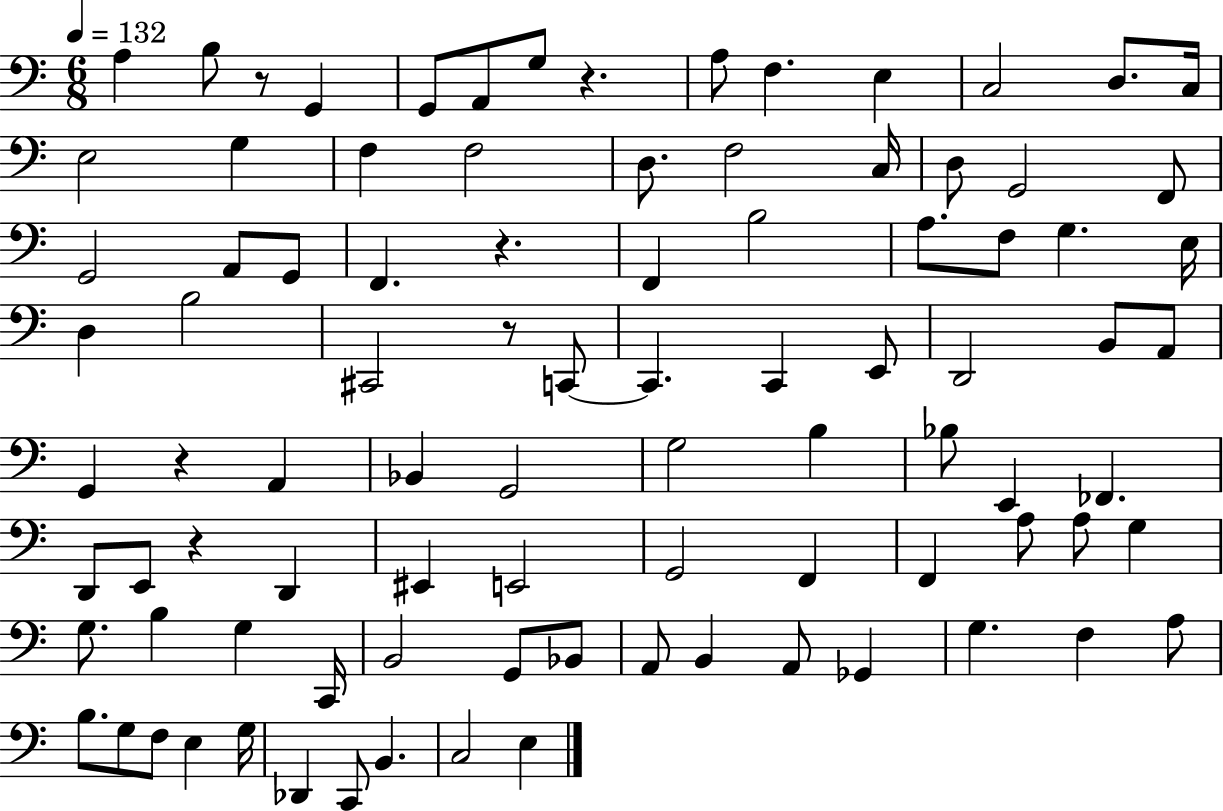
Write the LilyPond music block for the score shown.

{
  \clef bass
  \numericTimeSignature
  \time 6/8
  \key c \major
  \tempo 4 = 132
  a4 b8 r8 g,4 | g,8 a,8 g8 r4. | a8 f4. e4 | c2 d8. c16 | \break e2 g4 | f4 f2 | d8. f2 c16 | d8 g,2 f,8 | \break g,2 a,8 g,8 | f,4. r4. | f,4 b2 | a8. f8 g4. e16 | \break d4 b2 | cis,2 r8 c,8~ | c,4. c,4 e,8 | d,2 b,8 a,8 | \break g,4 r4 a,4 | bes,4 g,2 | g2 b4 | bes8 e,4 fes,4. | \break d,8 e,8 r4 d,4 | eis,4 e,2 | g,2 f,4 | f,4 a8 a8 g4 | \break g8. b4 g4 c,16 | b,2 g,8 bes,8 | a,8 b,4 a,8 ges,4 | g4. f4 a8 | \break b8. g8 f8 e4 g16 | des,4 c,8 b,4. | c2 e4 | \bar "|."
}